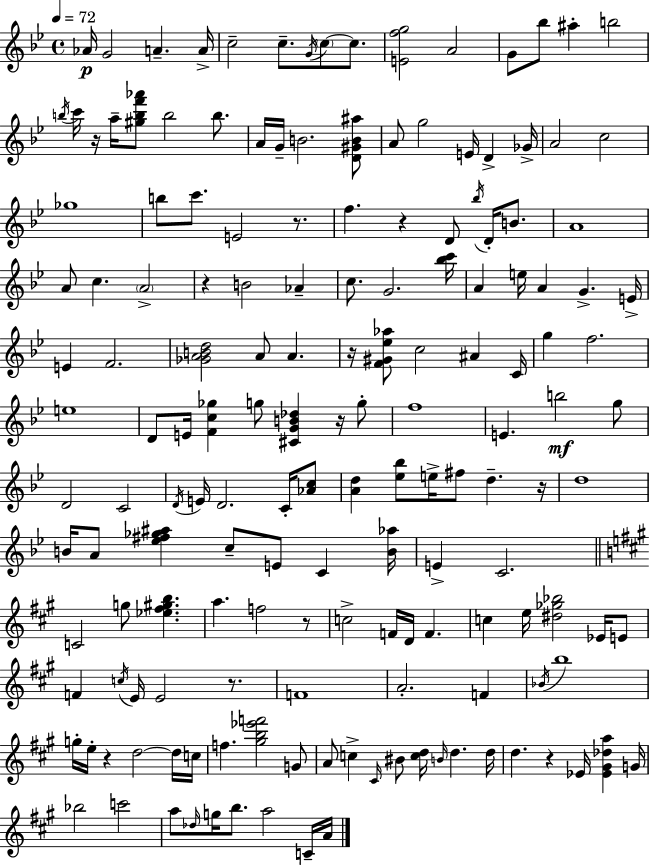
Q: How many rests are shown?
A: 11